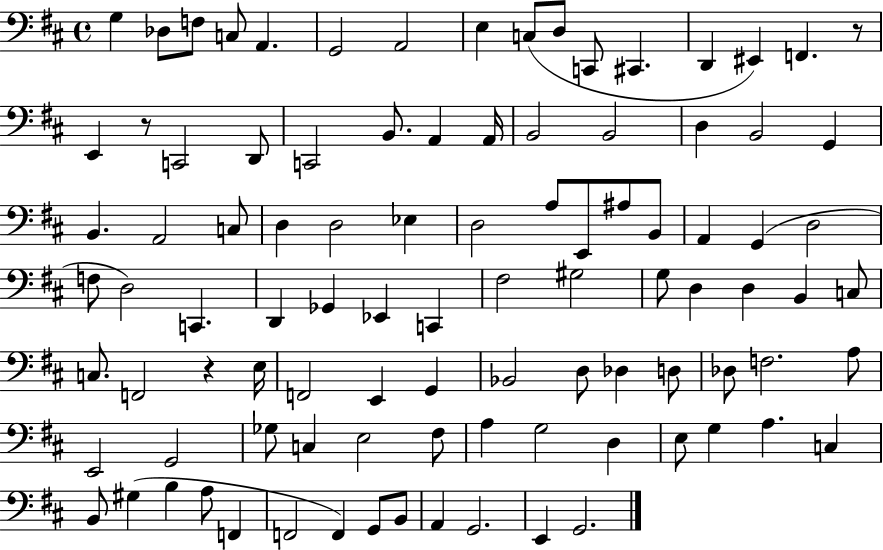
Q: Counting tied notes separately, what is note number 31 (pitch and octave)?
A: D3